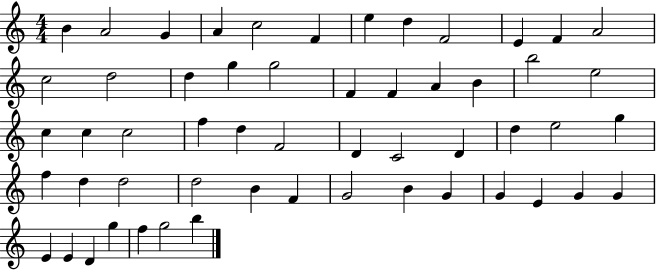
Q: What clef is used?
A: treble